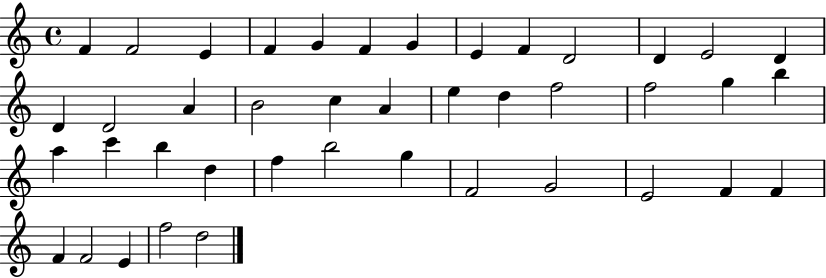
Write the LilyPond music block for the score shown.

{
  \clef treble
  \time 4/4
  \defaultTimeSignature
  \key c \major
  f'4 f'2 e'4 | f'4 g'4 f'4 g'4 | e'4 f'4 d'2 | d'4 e'2 d'4 | \break d'4 d'2 a'4 | b'2 c''4 a'4 | e''4 d''4 f''2 | f''2 g''4 b''4 | \break a''4 c'''4 b''4 d''4 | f''4 b''2 g''4 | f'2 g'2 | e'2 f'4 f'4 | \break f'4 f'2 e'4 | f''2 d''2 | \bar "|."
}